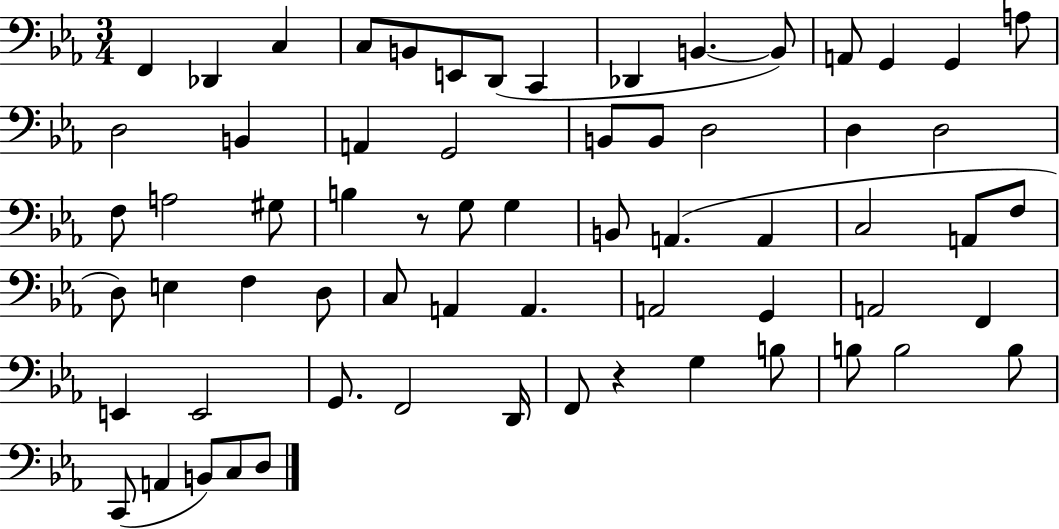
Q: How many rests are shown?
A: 2